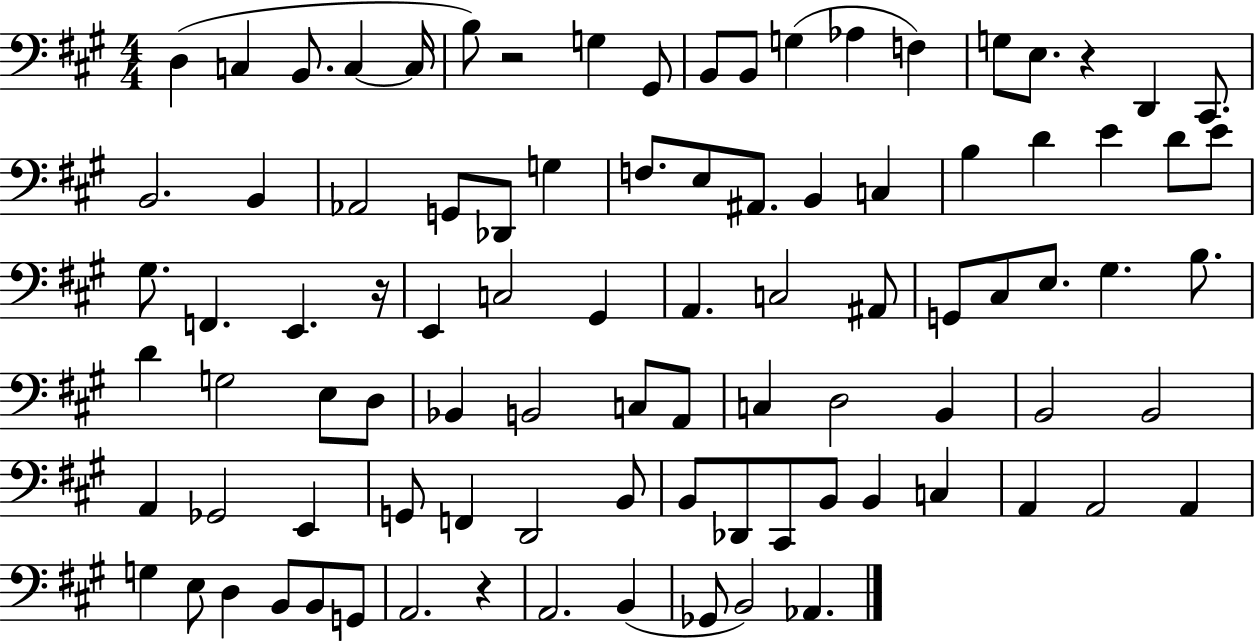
{
  \clef bass
  \numericTimeSignature
  \time 4/4
  \key a \major
  d4( c4 b,8. c4~ c16 | b8) r2 g4 gis,8 | b,8 b,8 g4( aes4 f4) | g8 e8. r4 d,4 cis,8. | \break b,2. b,4 | aes,2 g,8 des,8 g4 | f8. e8 ais,8. b,4 c4 | b4 d'4 e'4 d'8 e'8 | \break gis8. f,4. e,4. r16 | e,4 c2 gis,4 | a,4. c2 ais,8 | g,8 cis8 e8. gis4. b8. | \break d'4 g2 e8 d8 | bes,4 b,2 c8 a,8 | c4 d2 b,4 | b,2 b,2 | \break a,4 ges,2 e,4 | g,8 f,4 d,2 b,8 | b,8 des,8 cis,8 b,8 b,4 c4 | a,4 a,2 a,4 | \break g4 e8 d4 b,8 b,8 g,8 | a,2. r4 | a,2. b,4( | ges,8 b,2) aes,4. | \break \bar "|."
}